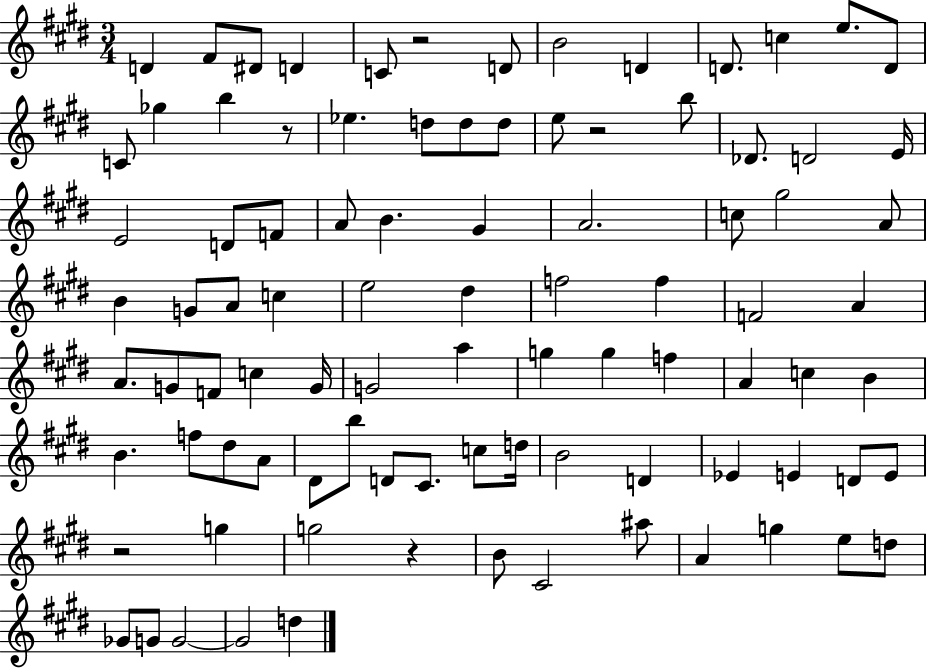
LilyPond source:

{
  \clef treble
  \numericTimeSignature
  \time 3/4
  \key e \major
  d'4 fis'8 dis'8 d'4 | c'8 r2 d'8 | b'2 d'4 | d'8. c''4 e''8. d'8 | \break c'8 ges''4 b''4 r8 | ees''4. d''8 d''8 d''8 | e''8 r2 b''8 | des'8. d'2 e'16 | \break e'2 d'8 f'8 | a'8 b'4. gis'4 | a'2. | c''8 gis''2 a'8 | \break b'4 g'8 a'8 c''4 | e''2 dis''4 | f''2 f''4 | f'2 a'4 | \break a'8. g'8 f'8 c''4 g'16 | g'2 a''4 | g''4 g''4 f''4 | a'4 c''4 b'4 | \break b'4. f''8 dis''8 a'8 | dis'8 b''8 d'8 cis'8. c''8 d''16 | b'2 d'4 | ees'4 e'4 d'8 e'8 | \break r2 g''4 | g''2 r4 | b'8 cis'2 ais''8 | a'4 g''4 e''8 d''8 | \break ges'8 g'8 g'2~ | g'2 d''4 | \bar "|."
}